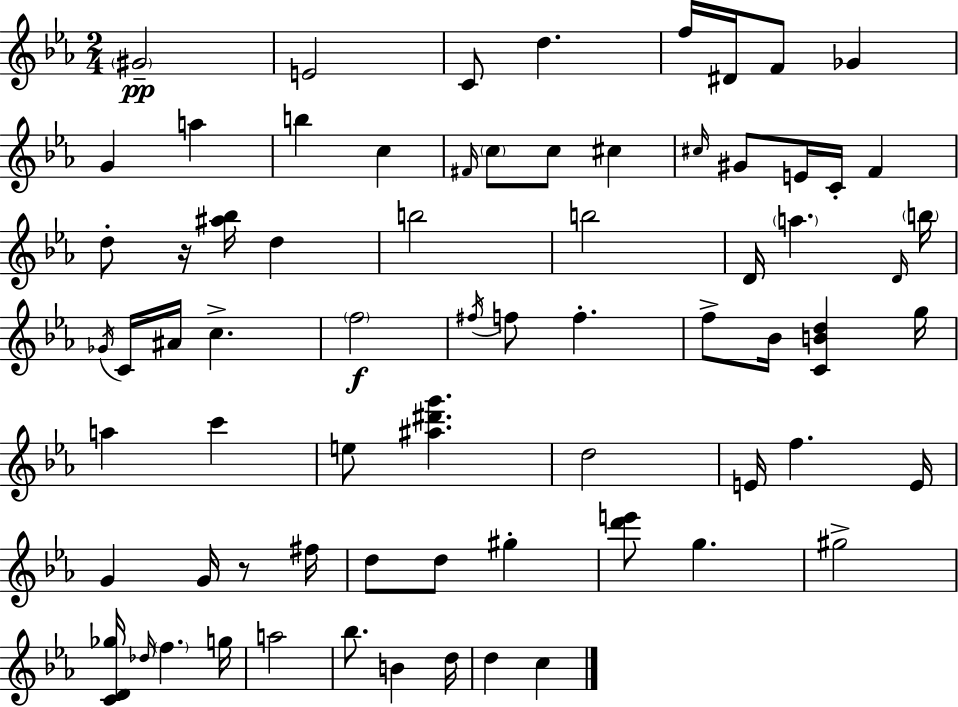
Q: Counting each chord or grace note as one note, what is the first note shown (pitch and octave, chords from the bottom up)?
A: G#4